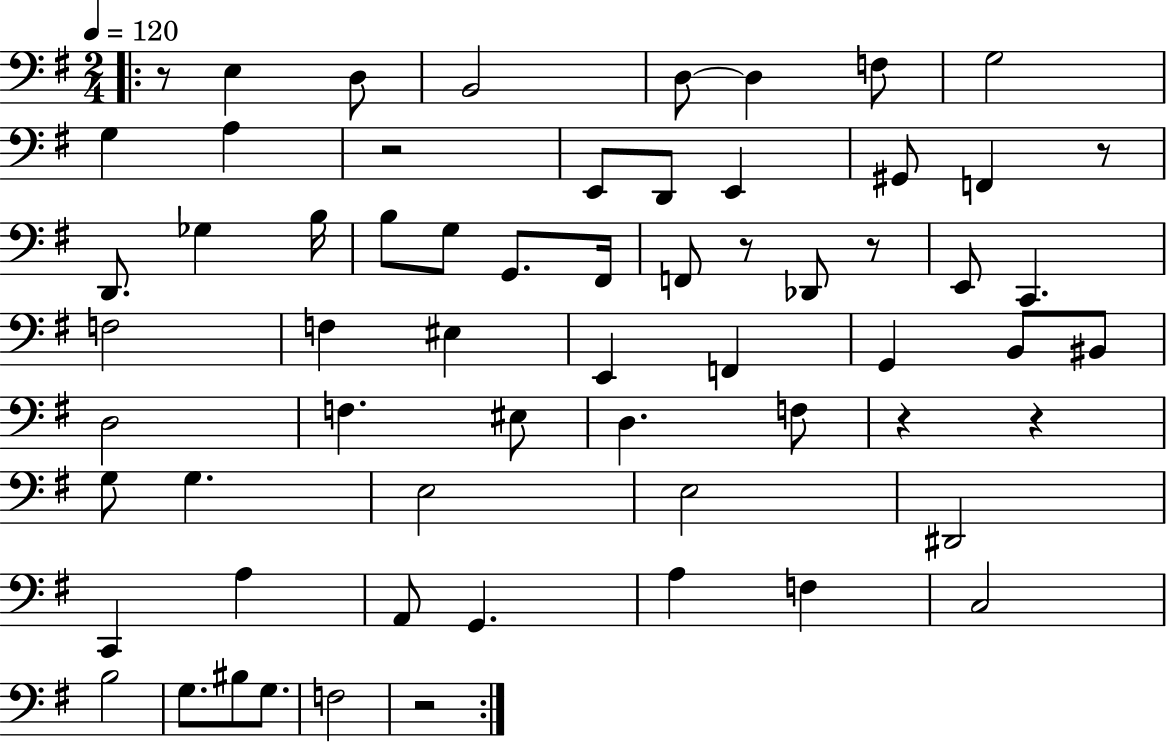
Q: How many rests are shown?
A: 8